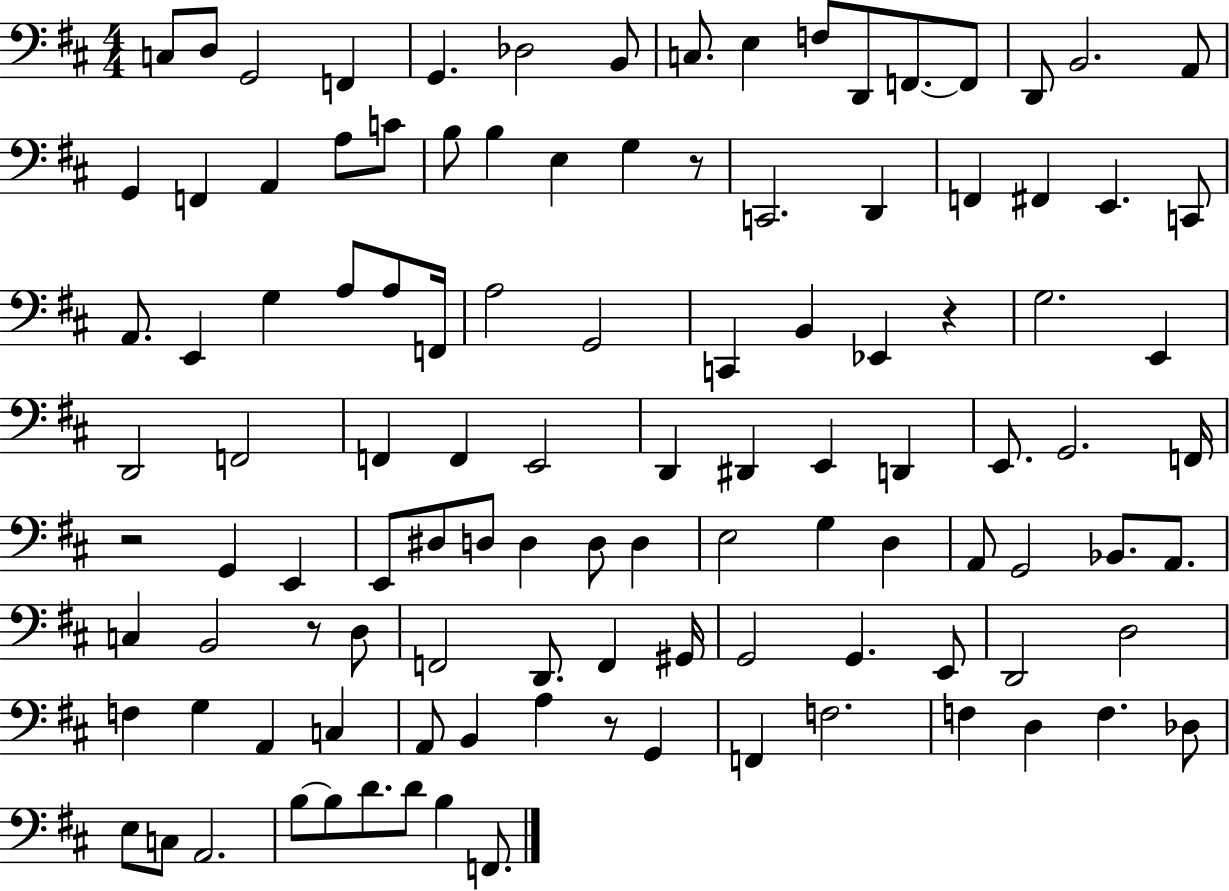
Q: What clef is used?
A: bass